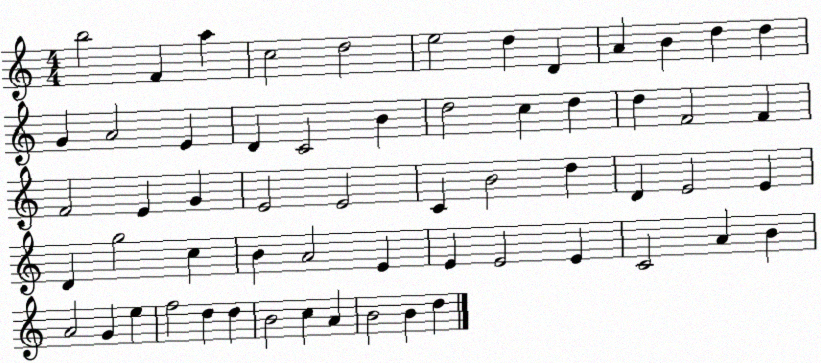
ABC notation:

X:1
T:
M:4/4
L:1/8
K:C
b4 F2 a2 | c4 d4 | e4 d2 D2 | A2 B2 d2 d2 |
G2 A4 E2 | D2 C4 B2 | d4 c2 d2 | d2 F4 F2 |
F4 E2 G2 | E4 E4 | C2 B4 d2 | D2 E4 E2 |
D2 g4 c2 | B2 A4 E2 | E2 E4 E2 | C4 A2 B2 |
A4 G2 e2 | f4 d2 d2 | B4 c2 A2 | B4 B2 d2 |]